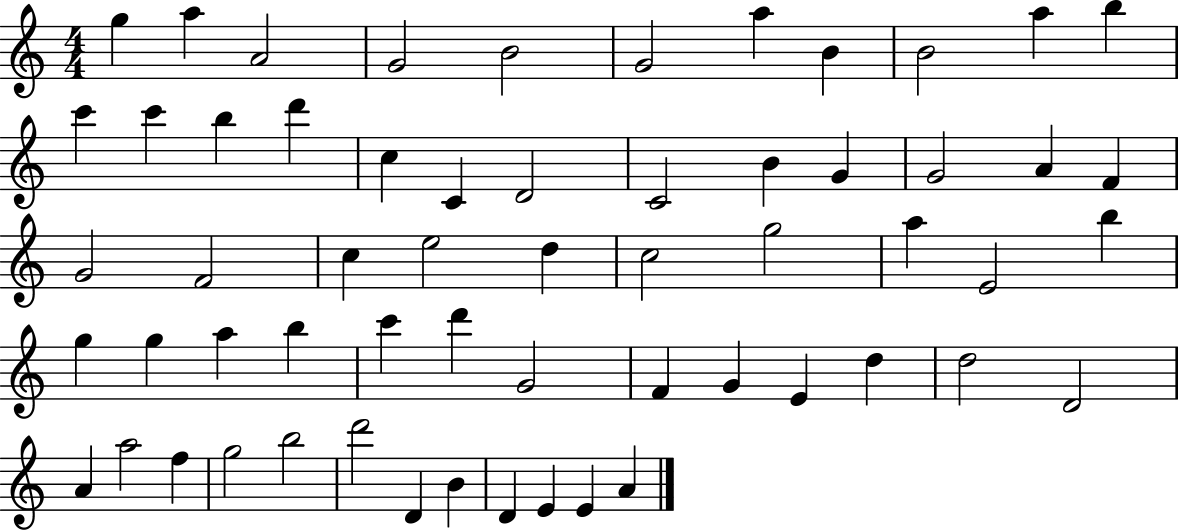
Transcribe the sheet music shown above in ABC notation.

X:1
T:
M:4/4
L:1/8
K:C
g2 a2 A4 | G4 B4 | G4 a2 B2 | B4 a2 b2 |
c'2 c'2 b2 d'2 | c2 C2 D4 | C4 B2 G2 | G4 A2 F2 |
G4 F4 | c2 e4 d2 | c4 g4 | a2 E4 b2 |
g2 g2 a2 b2 | c'2 d'2 G4 | F2 G2 E2 d2 | d4 D4 |
A2 a4 f2 | g4 b4 | d'4 D2 B2 | D2 E2 E2 A2 |]